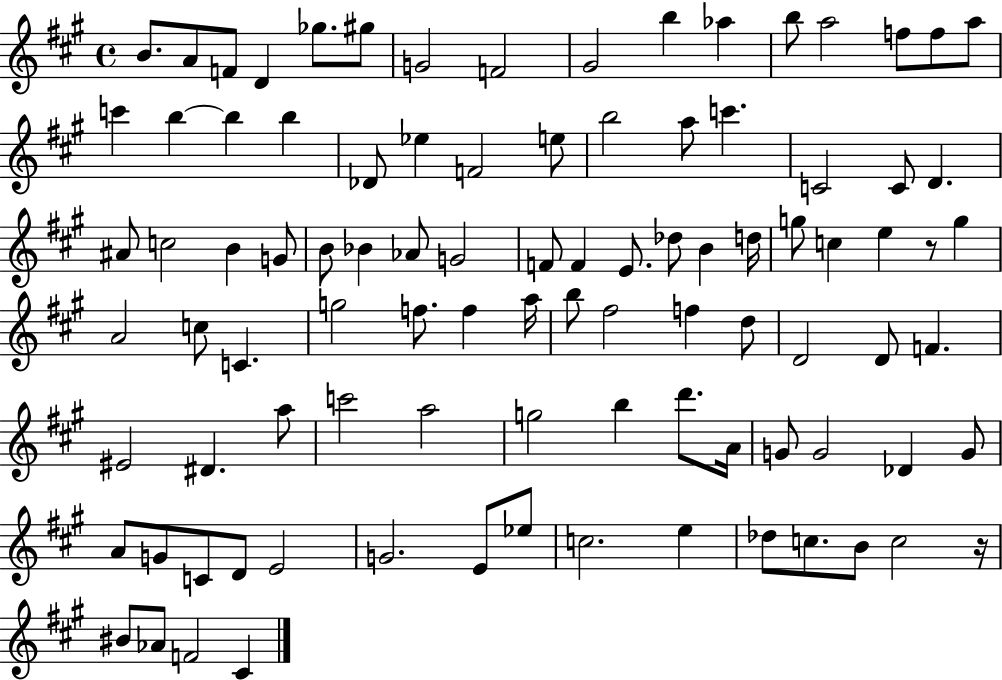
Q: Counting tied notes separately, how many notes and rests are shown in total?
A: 95